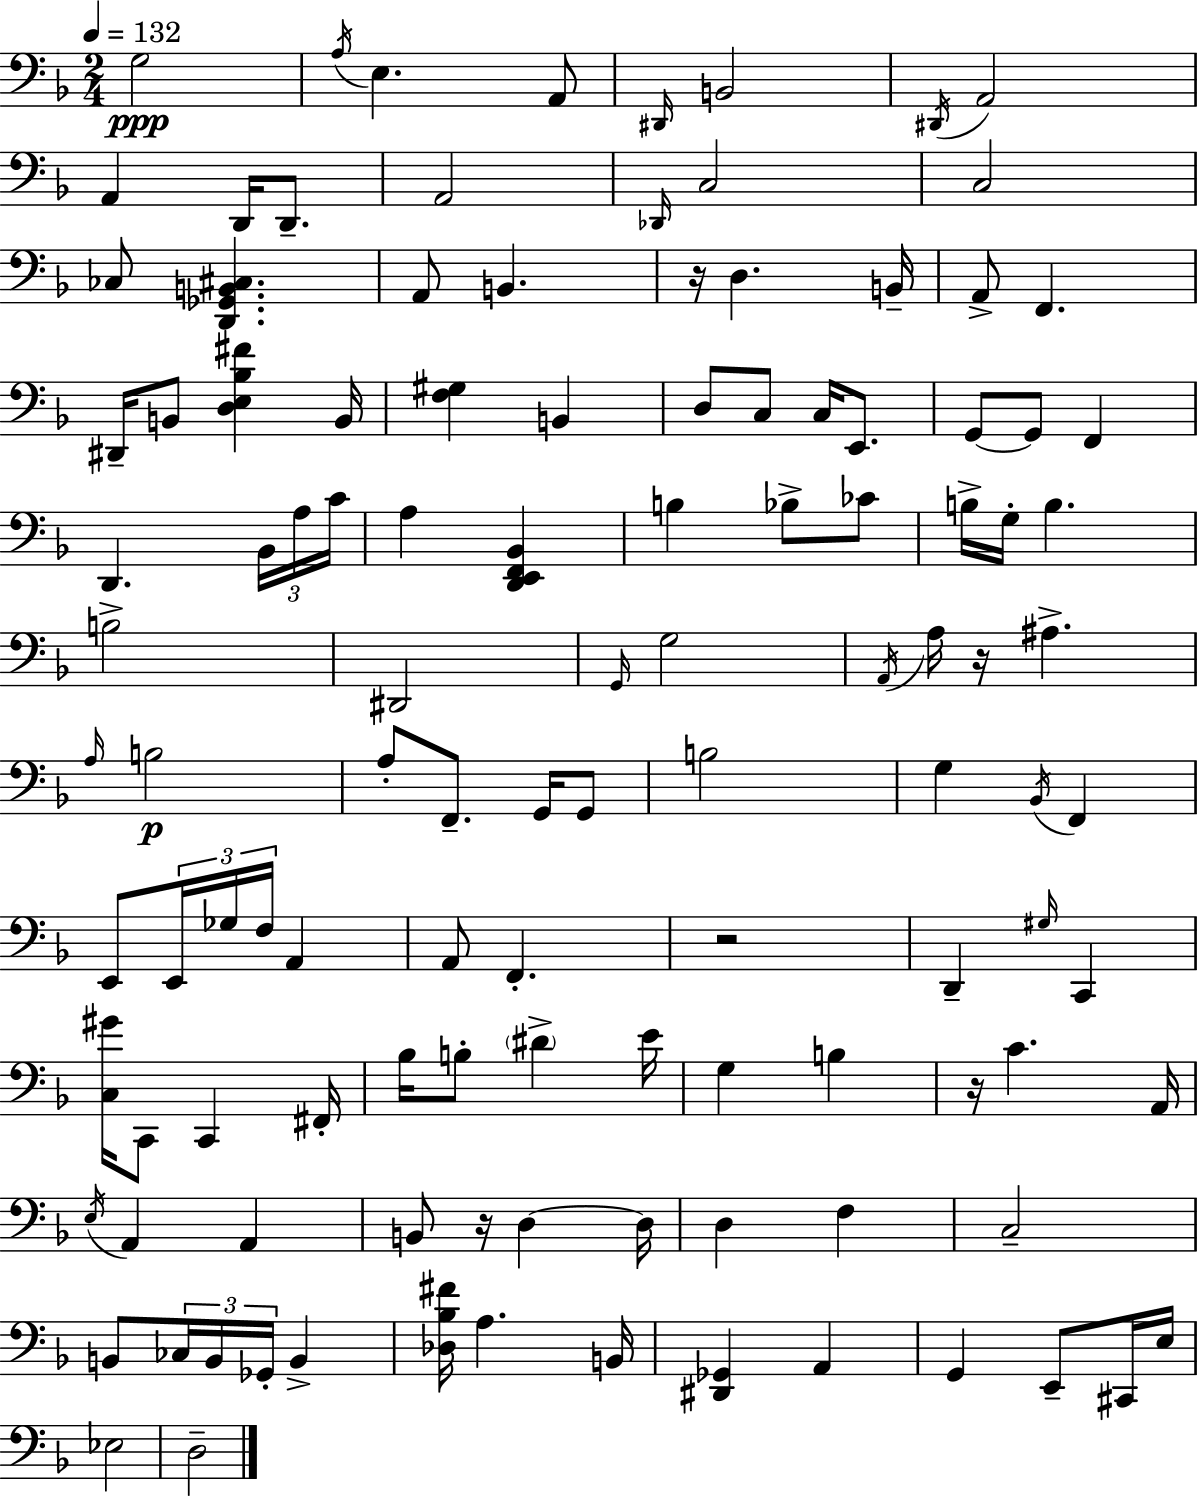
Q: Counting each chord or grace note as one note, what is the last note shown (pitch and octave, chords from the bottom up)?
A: D3